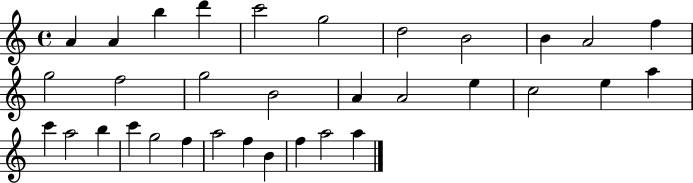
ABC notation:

X:1
T:
M:C
L:1/8
K:C
A2 A2 b2 d'2 | c'4 g4 | d4 B4 | B2 A4 f2 |
g4 f4 | g4 B4 | A2 A4 e2 | c4 e2 a2 |
c'2 a4 b2 | c'2 g4 f2 | a4 f2 B2 | f2 a4 a2 |]